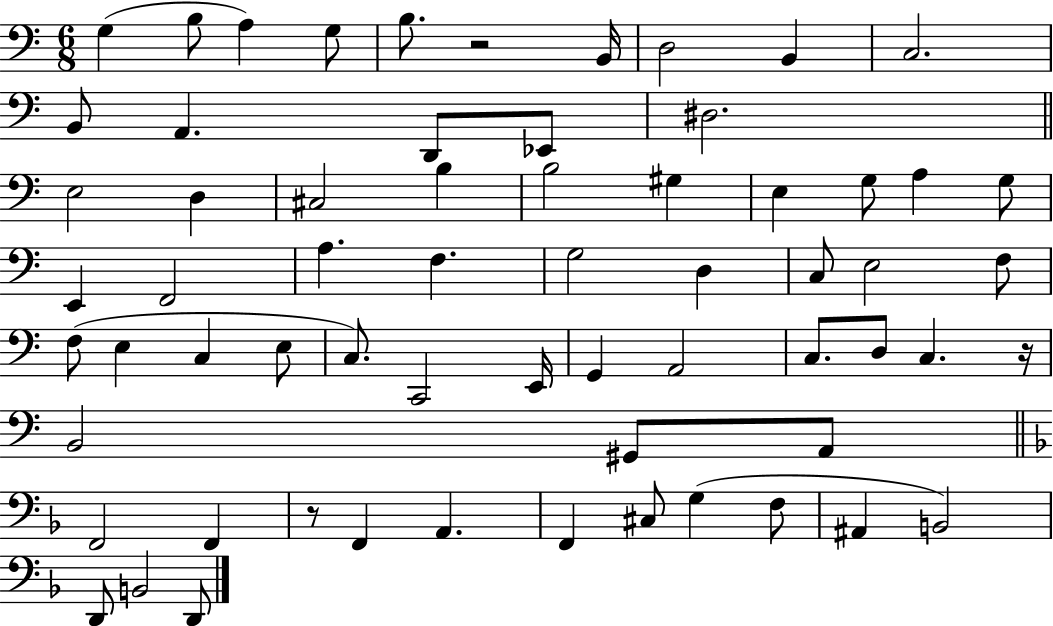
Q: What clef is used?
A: bass